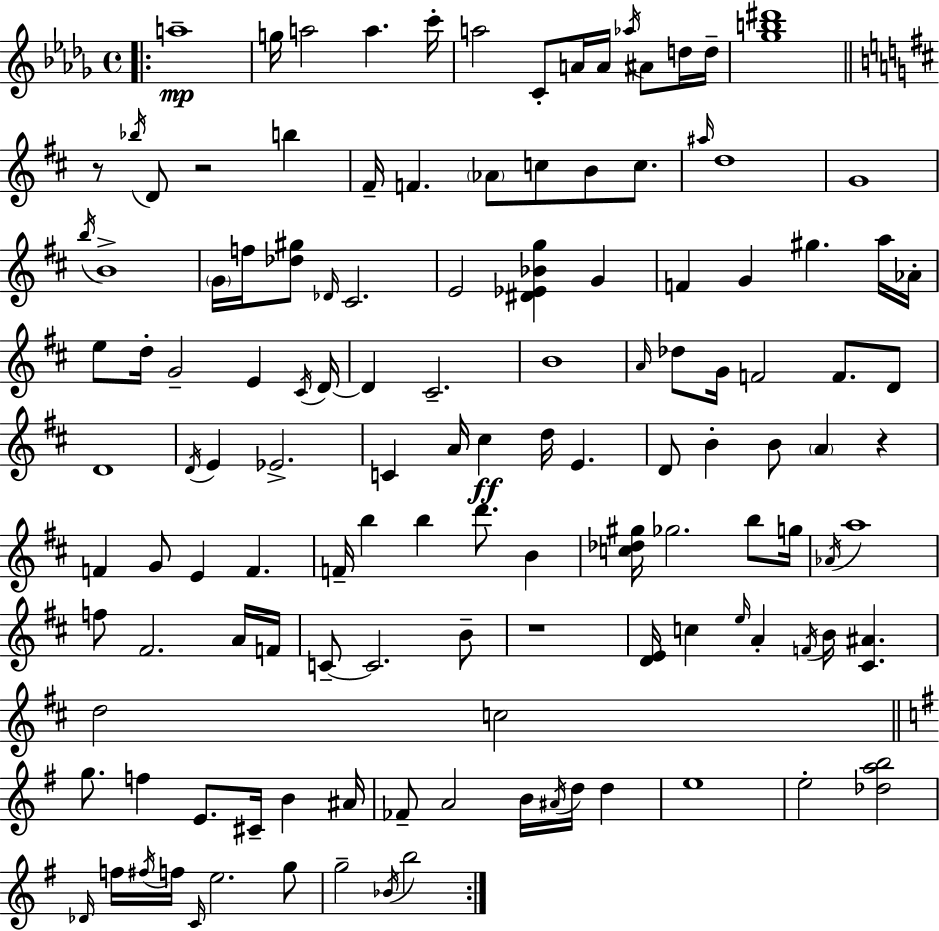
A5/w G5/s A5/h A5/q. C6/s A5/h C4/e A4/s A4/s {Ab5/s} A#4/e D5/s D5/s [Gb5,B5,D#6]/w R/e {Bb5/s} D4/e R/h B5/q F#4/s F4/q. Ab4/e C5/e B4/e C5/e. {A#5/s} D5/w G4/w {B5/s} B4/w G4/s F5/s [Db5,G#5]/e {Db4/s} C#4/h. E4/h [D#4,Eb4,Bb4,G5]/q G4/q F4/q G4/q G#5/q. A5/s Ab4/s E5/e D5/s G4/h E4/q {C#4/s} D4/s D4/q C#4/h. B4/w {A4/s} Db5/e G4/s F4/h F4/e. D4/e D4/w {D4/s} E4/q Eb4/h. C4/q A4/s C#5/q D5/s E4/q. D4/e B4/q B4/e A4/q R/q F4/q G4/e E4/q F4/q. F4/s B5/q B5/q D6/e. B4/q [C5,Db5,G#5]/s Gb5/h. B5/e G5/s {Ab4/s} A5/w F5/e F#4/h. A4/s F4/s C4/e C4/h. B4/e R/w [D4,E4]/s C5/q {E5/s} A4/q {F4/s} B4/s [C#4,A#4]/q. D5/h C5/h G5/e. F5/q E4/e. C#4/s B4/q A#4/s Fb4/e A4/h B4/s {A#4/s} D5/s D5/q E5/w E5/h [Db5,A5,B5]/h {Db4/s} F5/s {F#5/s} F5/s {C4/s} E5/h. G5/e G5/h {Bb4/s} B5/h